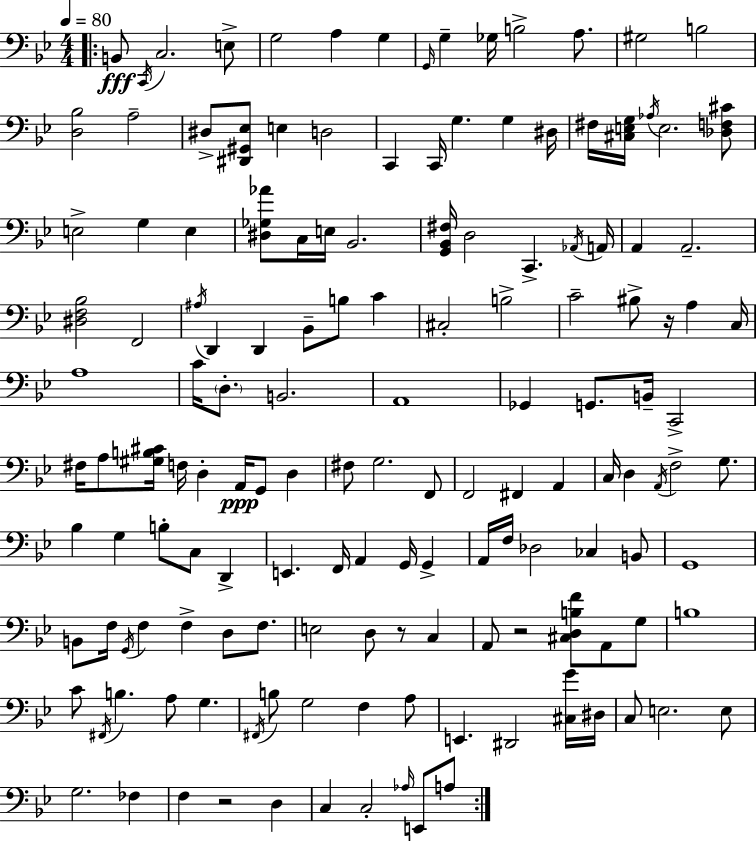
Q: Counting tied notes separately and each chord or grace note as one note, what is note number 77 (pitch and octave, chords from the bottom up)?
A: G3